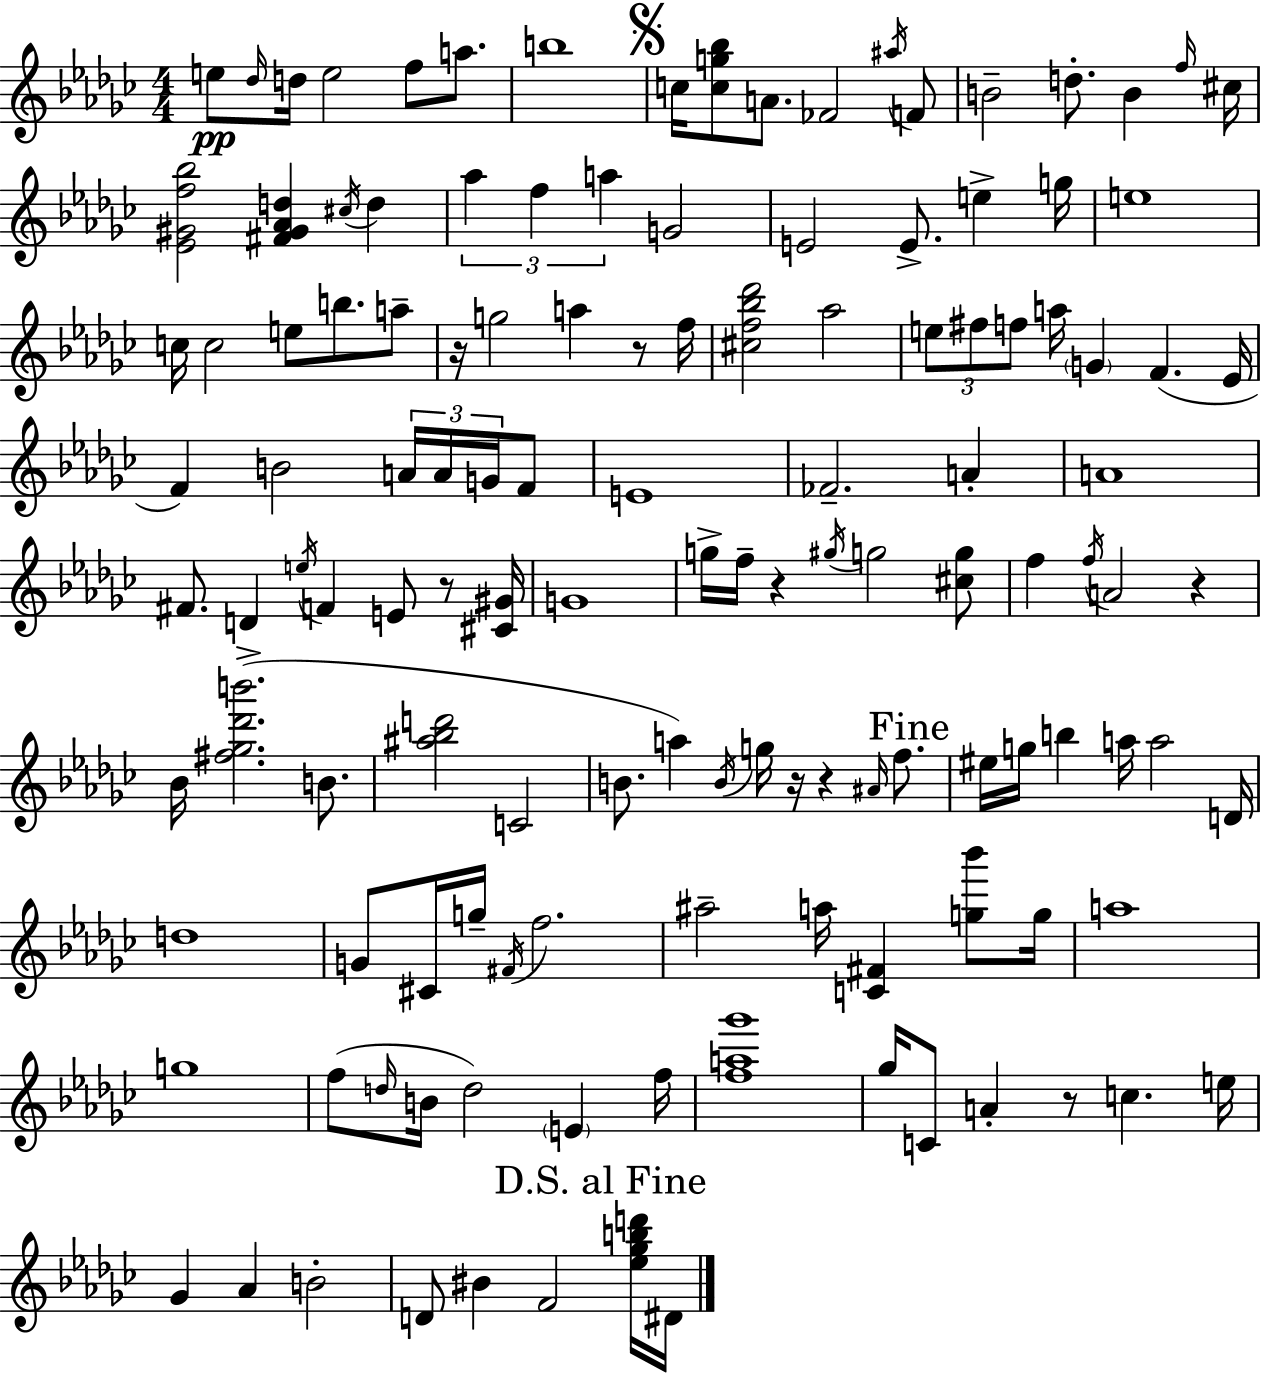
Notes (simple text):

E5/e {Db5/s} D5/s E5/h F5/e A5/e. B5/w C5/s [C5,G5,Bb5]/e A4/e. Fb4/h {A#5/s} F4/e B4/h D5/e. B4/q {F5/s} C#5/s [Eb4,G#4,F5,Bb5]/h [F#4,G#4,Ab4,D5]/q {C#5/s} D5/q 3(Ab5/q F5/q A5/q) G4/h E4/h E4/e. E5/q G5/s E5/w C5/s C5/h E5/e B5/e. A5/e R/s G5/h A5/q R/e F5/s [C#5,F5,Bb5,Db6]/h Ab5/h 3(E5/e F#5/e F5/e) A5/s G4/q F4/q. Eb4/s F4/q B4/h 3(A4/s A4/s G4/s) F4/e E4/w Fb4/h. A4/q A4/w F#4/e. D4/q {E5/s} F4/q E4/e R/e [C#4,G#4]/s G4/w G5/s F5/s R/q {G#5/s} G5/h [C#5,G5]/e F5/q {F5/s} A4/h R/q Bb4/s [F#5,Gb5,Db6,B6]/h. B4/e. [A#5,Bb5,D6]/h C4/h B4/e. A5/q {B4/s} G5/s R/s R/q {A#4/s} F5/e. E#5/s G5/s B5/q A5/s A5/h D4/s D5/w G4/e C#4/s G5/s {F#4/s} F5/h. A#5/h A5/s [C4,F#4]/q [G5,Bb6]/e G5/s A5/w G5/w F5/e {D5/s} B4/s D5/h E4/q F5/s [F5,A5,Gb6]/w Gb5/s C4/e A4/q R/e C5/q. E5/s Gb4/q Ab4/q B4/h D4/e B#4/q F4/h [Eb5,Gb5,B5,D6]/s D#4/s